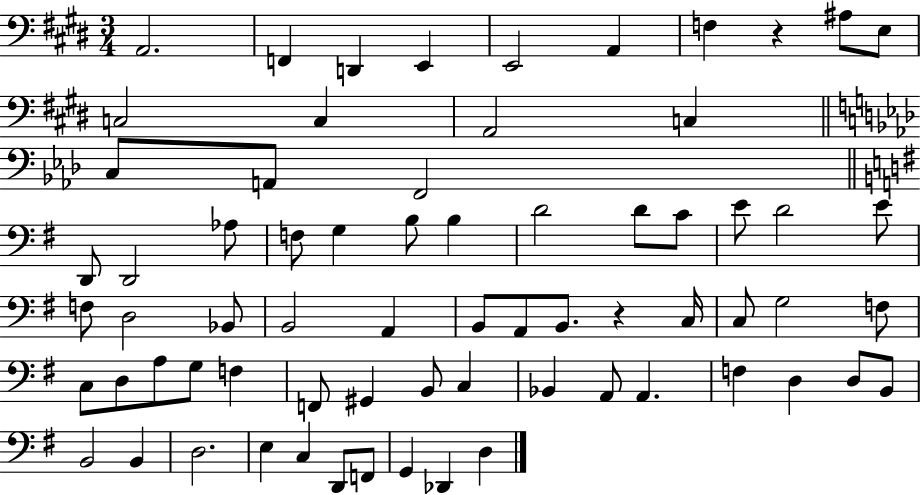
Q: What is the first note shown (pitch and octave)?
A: A2